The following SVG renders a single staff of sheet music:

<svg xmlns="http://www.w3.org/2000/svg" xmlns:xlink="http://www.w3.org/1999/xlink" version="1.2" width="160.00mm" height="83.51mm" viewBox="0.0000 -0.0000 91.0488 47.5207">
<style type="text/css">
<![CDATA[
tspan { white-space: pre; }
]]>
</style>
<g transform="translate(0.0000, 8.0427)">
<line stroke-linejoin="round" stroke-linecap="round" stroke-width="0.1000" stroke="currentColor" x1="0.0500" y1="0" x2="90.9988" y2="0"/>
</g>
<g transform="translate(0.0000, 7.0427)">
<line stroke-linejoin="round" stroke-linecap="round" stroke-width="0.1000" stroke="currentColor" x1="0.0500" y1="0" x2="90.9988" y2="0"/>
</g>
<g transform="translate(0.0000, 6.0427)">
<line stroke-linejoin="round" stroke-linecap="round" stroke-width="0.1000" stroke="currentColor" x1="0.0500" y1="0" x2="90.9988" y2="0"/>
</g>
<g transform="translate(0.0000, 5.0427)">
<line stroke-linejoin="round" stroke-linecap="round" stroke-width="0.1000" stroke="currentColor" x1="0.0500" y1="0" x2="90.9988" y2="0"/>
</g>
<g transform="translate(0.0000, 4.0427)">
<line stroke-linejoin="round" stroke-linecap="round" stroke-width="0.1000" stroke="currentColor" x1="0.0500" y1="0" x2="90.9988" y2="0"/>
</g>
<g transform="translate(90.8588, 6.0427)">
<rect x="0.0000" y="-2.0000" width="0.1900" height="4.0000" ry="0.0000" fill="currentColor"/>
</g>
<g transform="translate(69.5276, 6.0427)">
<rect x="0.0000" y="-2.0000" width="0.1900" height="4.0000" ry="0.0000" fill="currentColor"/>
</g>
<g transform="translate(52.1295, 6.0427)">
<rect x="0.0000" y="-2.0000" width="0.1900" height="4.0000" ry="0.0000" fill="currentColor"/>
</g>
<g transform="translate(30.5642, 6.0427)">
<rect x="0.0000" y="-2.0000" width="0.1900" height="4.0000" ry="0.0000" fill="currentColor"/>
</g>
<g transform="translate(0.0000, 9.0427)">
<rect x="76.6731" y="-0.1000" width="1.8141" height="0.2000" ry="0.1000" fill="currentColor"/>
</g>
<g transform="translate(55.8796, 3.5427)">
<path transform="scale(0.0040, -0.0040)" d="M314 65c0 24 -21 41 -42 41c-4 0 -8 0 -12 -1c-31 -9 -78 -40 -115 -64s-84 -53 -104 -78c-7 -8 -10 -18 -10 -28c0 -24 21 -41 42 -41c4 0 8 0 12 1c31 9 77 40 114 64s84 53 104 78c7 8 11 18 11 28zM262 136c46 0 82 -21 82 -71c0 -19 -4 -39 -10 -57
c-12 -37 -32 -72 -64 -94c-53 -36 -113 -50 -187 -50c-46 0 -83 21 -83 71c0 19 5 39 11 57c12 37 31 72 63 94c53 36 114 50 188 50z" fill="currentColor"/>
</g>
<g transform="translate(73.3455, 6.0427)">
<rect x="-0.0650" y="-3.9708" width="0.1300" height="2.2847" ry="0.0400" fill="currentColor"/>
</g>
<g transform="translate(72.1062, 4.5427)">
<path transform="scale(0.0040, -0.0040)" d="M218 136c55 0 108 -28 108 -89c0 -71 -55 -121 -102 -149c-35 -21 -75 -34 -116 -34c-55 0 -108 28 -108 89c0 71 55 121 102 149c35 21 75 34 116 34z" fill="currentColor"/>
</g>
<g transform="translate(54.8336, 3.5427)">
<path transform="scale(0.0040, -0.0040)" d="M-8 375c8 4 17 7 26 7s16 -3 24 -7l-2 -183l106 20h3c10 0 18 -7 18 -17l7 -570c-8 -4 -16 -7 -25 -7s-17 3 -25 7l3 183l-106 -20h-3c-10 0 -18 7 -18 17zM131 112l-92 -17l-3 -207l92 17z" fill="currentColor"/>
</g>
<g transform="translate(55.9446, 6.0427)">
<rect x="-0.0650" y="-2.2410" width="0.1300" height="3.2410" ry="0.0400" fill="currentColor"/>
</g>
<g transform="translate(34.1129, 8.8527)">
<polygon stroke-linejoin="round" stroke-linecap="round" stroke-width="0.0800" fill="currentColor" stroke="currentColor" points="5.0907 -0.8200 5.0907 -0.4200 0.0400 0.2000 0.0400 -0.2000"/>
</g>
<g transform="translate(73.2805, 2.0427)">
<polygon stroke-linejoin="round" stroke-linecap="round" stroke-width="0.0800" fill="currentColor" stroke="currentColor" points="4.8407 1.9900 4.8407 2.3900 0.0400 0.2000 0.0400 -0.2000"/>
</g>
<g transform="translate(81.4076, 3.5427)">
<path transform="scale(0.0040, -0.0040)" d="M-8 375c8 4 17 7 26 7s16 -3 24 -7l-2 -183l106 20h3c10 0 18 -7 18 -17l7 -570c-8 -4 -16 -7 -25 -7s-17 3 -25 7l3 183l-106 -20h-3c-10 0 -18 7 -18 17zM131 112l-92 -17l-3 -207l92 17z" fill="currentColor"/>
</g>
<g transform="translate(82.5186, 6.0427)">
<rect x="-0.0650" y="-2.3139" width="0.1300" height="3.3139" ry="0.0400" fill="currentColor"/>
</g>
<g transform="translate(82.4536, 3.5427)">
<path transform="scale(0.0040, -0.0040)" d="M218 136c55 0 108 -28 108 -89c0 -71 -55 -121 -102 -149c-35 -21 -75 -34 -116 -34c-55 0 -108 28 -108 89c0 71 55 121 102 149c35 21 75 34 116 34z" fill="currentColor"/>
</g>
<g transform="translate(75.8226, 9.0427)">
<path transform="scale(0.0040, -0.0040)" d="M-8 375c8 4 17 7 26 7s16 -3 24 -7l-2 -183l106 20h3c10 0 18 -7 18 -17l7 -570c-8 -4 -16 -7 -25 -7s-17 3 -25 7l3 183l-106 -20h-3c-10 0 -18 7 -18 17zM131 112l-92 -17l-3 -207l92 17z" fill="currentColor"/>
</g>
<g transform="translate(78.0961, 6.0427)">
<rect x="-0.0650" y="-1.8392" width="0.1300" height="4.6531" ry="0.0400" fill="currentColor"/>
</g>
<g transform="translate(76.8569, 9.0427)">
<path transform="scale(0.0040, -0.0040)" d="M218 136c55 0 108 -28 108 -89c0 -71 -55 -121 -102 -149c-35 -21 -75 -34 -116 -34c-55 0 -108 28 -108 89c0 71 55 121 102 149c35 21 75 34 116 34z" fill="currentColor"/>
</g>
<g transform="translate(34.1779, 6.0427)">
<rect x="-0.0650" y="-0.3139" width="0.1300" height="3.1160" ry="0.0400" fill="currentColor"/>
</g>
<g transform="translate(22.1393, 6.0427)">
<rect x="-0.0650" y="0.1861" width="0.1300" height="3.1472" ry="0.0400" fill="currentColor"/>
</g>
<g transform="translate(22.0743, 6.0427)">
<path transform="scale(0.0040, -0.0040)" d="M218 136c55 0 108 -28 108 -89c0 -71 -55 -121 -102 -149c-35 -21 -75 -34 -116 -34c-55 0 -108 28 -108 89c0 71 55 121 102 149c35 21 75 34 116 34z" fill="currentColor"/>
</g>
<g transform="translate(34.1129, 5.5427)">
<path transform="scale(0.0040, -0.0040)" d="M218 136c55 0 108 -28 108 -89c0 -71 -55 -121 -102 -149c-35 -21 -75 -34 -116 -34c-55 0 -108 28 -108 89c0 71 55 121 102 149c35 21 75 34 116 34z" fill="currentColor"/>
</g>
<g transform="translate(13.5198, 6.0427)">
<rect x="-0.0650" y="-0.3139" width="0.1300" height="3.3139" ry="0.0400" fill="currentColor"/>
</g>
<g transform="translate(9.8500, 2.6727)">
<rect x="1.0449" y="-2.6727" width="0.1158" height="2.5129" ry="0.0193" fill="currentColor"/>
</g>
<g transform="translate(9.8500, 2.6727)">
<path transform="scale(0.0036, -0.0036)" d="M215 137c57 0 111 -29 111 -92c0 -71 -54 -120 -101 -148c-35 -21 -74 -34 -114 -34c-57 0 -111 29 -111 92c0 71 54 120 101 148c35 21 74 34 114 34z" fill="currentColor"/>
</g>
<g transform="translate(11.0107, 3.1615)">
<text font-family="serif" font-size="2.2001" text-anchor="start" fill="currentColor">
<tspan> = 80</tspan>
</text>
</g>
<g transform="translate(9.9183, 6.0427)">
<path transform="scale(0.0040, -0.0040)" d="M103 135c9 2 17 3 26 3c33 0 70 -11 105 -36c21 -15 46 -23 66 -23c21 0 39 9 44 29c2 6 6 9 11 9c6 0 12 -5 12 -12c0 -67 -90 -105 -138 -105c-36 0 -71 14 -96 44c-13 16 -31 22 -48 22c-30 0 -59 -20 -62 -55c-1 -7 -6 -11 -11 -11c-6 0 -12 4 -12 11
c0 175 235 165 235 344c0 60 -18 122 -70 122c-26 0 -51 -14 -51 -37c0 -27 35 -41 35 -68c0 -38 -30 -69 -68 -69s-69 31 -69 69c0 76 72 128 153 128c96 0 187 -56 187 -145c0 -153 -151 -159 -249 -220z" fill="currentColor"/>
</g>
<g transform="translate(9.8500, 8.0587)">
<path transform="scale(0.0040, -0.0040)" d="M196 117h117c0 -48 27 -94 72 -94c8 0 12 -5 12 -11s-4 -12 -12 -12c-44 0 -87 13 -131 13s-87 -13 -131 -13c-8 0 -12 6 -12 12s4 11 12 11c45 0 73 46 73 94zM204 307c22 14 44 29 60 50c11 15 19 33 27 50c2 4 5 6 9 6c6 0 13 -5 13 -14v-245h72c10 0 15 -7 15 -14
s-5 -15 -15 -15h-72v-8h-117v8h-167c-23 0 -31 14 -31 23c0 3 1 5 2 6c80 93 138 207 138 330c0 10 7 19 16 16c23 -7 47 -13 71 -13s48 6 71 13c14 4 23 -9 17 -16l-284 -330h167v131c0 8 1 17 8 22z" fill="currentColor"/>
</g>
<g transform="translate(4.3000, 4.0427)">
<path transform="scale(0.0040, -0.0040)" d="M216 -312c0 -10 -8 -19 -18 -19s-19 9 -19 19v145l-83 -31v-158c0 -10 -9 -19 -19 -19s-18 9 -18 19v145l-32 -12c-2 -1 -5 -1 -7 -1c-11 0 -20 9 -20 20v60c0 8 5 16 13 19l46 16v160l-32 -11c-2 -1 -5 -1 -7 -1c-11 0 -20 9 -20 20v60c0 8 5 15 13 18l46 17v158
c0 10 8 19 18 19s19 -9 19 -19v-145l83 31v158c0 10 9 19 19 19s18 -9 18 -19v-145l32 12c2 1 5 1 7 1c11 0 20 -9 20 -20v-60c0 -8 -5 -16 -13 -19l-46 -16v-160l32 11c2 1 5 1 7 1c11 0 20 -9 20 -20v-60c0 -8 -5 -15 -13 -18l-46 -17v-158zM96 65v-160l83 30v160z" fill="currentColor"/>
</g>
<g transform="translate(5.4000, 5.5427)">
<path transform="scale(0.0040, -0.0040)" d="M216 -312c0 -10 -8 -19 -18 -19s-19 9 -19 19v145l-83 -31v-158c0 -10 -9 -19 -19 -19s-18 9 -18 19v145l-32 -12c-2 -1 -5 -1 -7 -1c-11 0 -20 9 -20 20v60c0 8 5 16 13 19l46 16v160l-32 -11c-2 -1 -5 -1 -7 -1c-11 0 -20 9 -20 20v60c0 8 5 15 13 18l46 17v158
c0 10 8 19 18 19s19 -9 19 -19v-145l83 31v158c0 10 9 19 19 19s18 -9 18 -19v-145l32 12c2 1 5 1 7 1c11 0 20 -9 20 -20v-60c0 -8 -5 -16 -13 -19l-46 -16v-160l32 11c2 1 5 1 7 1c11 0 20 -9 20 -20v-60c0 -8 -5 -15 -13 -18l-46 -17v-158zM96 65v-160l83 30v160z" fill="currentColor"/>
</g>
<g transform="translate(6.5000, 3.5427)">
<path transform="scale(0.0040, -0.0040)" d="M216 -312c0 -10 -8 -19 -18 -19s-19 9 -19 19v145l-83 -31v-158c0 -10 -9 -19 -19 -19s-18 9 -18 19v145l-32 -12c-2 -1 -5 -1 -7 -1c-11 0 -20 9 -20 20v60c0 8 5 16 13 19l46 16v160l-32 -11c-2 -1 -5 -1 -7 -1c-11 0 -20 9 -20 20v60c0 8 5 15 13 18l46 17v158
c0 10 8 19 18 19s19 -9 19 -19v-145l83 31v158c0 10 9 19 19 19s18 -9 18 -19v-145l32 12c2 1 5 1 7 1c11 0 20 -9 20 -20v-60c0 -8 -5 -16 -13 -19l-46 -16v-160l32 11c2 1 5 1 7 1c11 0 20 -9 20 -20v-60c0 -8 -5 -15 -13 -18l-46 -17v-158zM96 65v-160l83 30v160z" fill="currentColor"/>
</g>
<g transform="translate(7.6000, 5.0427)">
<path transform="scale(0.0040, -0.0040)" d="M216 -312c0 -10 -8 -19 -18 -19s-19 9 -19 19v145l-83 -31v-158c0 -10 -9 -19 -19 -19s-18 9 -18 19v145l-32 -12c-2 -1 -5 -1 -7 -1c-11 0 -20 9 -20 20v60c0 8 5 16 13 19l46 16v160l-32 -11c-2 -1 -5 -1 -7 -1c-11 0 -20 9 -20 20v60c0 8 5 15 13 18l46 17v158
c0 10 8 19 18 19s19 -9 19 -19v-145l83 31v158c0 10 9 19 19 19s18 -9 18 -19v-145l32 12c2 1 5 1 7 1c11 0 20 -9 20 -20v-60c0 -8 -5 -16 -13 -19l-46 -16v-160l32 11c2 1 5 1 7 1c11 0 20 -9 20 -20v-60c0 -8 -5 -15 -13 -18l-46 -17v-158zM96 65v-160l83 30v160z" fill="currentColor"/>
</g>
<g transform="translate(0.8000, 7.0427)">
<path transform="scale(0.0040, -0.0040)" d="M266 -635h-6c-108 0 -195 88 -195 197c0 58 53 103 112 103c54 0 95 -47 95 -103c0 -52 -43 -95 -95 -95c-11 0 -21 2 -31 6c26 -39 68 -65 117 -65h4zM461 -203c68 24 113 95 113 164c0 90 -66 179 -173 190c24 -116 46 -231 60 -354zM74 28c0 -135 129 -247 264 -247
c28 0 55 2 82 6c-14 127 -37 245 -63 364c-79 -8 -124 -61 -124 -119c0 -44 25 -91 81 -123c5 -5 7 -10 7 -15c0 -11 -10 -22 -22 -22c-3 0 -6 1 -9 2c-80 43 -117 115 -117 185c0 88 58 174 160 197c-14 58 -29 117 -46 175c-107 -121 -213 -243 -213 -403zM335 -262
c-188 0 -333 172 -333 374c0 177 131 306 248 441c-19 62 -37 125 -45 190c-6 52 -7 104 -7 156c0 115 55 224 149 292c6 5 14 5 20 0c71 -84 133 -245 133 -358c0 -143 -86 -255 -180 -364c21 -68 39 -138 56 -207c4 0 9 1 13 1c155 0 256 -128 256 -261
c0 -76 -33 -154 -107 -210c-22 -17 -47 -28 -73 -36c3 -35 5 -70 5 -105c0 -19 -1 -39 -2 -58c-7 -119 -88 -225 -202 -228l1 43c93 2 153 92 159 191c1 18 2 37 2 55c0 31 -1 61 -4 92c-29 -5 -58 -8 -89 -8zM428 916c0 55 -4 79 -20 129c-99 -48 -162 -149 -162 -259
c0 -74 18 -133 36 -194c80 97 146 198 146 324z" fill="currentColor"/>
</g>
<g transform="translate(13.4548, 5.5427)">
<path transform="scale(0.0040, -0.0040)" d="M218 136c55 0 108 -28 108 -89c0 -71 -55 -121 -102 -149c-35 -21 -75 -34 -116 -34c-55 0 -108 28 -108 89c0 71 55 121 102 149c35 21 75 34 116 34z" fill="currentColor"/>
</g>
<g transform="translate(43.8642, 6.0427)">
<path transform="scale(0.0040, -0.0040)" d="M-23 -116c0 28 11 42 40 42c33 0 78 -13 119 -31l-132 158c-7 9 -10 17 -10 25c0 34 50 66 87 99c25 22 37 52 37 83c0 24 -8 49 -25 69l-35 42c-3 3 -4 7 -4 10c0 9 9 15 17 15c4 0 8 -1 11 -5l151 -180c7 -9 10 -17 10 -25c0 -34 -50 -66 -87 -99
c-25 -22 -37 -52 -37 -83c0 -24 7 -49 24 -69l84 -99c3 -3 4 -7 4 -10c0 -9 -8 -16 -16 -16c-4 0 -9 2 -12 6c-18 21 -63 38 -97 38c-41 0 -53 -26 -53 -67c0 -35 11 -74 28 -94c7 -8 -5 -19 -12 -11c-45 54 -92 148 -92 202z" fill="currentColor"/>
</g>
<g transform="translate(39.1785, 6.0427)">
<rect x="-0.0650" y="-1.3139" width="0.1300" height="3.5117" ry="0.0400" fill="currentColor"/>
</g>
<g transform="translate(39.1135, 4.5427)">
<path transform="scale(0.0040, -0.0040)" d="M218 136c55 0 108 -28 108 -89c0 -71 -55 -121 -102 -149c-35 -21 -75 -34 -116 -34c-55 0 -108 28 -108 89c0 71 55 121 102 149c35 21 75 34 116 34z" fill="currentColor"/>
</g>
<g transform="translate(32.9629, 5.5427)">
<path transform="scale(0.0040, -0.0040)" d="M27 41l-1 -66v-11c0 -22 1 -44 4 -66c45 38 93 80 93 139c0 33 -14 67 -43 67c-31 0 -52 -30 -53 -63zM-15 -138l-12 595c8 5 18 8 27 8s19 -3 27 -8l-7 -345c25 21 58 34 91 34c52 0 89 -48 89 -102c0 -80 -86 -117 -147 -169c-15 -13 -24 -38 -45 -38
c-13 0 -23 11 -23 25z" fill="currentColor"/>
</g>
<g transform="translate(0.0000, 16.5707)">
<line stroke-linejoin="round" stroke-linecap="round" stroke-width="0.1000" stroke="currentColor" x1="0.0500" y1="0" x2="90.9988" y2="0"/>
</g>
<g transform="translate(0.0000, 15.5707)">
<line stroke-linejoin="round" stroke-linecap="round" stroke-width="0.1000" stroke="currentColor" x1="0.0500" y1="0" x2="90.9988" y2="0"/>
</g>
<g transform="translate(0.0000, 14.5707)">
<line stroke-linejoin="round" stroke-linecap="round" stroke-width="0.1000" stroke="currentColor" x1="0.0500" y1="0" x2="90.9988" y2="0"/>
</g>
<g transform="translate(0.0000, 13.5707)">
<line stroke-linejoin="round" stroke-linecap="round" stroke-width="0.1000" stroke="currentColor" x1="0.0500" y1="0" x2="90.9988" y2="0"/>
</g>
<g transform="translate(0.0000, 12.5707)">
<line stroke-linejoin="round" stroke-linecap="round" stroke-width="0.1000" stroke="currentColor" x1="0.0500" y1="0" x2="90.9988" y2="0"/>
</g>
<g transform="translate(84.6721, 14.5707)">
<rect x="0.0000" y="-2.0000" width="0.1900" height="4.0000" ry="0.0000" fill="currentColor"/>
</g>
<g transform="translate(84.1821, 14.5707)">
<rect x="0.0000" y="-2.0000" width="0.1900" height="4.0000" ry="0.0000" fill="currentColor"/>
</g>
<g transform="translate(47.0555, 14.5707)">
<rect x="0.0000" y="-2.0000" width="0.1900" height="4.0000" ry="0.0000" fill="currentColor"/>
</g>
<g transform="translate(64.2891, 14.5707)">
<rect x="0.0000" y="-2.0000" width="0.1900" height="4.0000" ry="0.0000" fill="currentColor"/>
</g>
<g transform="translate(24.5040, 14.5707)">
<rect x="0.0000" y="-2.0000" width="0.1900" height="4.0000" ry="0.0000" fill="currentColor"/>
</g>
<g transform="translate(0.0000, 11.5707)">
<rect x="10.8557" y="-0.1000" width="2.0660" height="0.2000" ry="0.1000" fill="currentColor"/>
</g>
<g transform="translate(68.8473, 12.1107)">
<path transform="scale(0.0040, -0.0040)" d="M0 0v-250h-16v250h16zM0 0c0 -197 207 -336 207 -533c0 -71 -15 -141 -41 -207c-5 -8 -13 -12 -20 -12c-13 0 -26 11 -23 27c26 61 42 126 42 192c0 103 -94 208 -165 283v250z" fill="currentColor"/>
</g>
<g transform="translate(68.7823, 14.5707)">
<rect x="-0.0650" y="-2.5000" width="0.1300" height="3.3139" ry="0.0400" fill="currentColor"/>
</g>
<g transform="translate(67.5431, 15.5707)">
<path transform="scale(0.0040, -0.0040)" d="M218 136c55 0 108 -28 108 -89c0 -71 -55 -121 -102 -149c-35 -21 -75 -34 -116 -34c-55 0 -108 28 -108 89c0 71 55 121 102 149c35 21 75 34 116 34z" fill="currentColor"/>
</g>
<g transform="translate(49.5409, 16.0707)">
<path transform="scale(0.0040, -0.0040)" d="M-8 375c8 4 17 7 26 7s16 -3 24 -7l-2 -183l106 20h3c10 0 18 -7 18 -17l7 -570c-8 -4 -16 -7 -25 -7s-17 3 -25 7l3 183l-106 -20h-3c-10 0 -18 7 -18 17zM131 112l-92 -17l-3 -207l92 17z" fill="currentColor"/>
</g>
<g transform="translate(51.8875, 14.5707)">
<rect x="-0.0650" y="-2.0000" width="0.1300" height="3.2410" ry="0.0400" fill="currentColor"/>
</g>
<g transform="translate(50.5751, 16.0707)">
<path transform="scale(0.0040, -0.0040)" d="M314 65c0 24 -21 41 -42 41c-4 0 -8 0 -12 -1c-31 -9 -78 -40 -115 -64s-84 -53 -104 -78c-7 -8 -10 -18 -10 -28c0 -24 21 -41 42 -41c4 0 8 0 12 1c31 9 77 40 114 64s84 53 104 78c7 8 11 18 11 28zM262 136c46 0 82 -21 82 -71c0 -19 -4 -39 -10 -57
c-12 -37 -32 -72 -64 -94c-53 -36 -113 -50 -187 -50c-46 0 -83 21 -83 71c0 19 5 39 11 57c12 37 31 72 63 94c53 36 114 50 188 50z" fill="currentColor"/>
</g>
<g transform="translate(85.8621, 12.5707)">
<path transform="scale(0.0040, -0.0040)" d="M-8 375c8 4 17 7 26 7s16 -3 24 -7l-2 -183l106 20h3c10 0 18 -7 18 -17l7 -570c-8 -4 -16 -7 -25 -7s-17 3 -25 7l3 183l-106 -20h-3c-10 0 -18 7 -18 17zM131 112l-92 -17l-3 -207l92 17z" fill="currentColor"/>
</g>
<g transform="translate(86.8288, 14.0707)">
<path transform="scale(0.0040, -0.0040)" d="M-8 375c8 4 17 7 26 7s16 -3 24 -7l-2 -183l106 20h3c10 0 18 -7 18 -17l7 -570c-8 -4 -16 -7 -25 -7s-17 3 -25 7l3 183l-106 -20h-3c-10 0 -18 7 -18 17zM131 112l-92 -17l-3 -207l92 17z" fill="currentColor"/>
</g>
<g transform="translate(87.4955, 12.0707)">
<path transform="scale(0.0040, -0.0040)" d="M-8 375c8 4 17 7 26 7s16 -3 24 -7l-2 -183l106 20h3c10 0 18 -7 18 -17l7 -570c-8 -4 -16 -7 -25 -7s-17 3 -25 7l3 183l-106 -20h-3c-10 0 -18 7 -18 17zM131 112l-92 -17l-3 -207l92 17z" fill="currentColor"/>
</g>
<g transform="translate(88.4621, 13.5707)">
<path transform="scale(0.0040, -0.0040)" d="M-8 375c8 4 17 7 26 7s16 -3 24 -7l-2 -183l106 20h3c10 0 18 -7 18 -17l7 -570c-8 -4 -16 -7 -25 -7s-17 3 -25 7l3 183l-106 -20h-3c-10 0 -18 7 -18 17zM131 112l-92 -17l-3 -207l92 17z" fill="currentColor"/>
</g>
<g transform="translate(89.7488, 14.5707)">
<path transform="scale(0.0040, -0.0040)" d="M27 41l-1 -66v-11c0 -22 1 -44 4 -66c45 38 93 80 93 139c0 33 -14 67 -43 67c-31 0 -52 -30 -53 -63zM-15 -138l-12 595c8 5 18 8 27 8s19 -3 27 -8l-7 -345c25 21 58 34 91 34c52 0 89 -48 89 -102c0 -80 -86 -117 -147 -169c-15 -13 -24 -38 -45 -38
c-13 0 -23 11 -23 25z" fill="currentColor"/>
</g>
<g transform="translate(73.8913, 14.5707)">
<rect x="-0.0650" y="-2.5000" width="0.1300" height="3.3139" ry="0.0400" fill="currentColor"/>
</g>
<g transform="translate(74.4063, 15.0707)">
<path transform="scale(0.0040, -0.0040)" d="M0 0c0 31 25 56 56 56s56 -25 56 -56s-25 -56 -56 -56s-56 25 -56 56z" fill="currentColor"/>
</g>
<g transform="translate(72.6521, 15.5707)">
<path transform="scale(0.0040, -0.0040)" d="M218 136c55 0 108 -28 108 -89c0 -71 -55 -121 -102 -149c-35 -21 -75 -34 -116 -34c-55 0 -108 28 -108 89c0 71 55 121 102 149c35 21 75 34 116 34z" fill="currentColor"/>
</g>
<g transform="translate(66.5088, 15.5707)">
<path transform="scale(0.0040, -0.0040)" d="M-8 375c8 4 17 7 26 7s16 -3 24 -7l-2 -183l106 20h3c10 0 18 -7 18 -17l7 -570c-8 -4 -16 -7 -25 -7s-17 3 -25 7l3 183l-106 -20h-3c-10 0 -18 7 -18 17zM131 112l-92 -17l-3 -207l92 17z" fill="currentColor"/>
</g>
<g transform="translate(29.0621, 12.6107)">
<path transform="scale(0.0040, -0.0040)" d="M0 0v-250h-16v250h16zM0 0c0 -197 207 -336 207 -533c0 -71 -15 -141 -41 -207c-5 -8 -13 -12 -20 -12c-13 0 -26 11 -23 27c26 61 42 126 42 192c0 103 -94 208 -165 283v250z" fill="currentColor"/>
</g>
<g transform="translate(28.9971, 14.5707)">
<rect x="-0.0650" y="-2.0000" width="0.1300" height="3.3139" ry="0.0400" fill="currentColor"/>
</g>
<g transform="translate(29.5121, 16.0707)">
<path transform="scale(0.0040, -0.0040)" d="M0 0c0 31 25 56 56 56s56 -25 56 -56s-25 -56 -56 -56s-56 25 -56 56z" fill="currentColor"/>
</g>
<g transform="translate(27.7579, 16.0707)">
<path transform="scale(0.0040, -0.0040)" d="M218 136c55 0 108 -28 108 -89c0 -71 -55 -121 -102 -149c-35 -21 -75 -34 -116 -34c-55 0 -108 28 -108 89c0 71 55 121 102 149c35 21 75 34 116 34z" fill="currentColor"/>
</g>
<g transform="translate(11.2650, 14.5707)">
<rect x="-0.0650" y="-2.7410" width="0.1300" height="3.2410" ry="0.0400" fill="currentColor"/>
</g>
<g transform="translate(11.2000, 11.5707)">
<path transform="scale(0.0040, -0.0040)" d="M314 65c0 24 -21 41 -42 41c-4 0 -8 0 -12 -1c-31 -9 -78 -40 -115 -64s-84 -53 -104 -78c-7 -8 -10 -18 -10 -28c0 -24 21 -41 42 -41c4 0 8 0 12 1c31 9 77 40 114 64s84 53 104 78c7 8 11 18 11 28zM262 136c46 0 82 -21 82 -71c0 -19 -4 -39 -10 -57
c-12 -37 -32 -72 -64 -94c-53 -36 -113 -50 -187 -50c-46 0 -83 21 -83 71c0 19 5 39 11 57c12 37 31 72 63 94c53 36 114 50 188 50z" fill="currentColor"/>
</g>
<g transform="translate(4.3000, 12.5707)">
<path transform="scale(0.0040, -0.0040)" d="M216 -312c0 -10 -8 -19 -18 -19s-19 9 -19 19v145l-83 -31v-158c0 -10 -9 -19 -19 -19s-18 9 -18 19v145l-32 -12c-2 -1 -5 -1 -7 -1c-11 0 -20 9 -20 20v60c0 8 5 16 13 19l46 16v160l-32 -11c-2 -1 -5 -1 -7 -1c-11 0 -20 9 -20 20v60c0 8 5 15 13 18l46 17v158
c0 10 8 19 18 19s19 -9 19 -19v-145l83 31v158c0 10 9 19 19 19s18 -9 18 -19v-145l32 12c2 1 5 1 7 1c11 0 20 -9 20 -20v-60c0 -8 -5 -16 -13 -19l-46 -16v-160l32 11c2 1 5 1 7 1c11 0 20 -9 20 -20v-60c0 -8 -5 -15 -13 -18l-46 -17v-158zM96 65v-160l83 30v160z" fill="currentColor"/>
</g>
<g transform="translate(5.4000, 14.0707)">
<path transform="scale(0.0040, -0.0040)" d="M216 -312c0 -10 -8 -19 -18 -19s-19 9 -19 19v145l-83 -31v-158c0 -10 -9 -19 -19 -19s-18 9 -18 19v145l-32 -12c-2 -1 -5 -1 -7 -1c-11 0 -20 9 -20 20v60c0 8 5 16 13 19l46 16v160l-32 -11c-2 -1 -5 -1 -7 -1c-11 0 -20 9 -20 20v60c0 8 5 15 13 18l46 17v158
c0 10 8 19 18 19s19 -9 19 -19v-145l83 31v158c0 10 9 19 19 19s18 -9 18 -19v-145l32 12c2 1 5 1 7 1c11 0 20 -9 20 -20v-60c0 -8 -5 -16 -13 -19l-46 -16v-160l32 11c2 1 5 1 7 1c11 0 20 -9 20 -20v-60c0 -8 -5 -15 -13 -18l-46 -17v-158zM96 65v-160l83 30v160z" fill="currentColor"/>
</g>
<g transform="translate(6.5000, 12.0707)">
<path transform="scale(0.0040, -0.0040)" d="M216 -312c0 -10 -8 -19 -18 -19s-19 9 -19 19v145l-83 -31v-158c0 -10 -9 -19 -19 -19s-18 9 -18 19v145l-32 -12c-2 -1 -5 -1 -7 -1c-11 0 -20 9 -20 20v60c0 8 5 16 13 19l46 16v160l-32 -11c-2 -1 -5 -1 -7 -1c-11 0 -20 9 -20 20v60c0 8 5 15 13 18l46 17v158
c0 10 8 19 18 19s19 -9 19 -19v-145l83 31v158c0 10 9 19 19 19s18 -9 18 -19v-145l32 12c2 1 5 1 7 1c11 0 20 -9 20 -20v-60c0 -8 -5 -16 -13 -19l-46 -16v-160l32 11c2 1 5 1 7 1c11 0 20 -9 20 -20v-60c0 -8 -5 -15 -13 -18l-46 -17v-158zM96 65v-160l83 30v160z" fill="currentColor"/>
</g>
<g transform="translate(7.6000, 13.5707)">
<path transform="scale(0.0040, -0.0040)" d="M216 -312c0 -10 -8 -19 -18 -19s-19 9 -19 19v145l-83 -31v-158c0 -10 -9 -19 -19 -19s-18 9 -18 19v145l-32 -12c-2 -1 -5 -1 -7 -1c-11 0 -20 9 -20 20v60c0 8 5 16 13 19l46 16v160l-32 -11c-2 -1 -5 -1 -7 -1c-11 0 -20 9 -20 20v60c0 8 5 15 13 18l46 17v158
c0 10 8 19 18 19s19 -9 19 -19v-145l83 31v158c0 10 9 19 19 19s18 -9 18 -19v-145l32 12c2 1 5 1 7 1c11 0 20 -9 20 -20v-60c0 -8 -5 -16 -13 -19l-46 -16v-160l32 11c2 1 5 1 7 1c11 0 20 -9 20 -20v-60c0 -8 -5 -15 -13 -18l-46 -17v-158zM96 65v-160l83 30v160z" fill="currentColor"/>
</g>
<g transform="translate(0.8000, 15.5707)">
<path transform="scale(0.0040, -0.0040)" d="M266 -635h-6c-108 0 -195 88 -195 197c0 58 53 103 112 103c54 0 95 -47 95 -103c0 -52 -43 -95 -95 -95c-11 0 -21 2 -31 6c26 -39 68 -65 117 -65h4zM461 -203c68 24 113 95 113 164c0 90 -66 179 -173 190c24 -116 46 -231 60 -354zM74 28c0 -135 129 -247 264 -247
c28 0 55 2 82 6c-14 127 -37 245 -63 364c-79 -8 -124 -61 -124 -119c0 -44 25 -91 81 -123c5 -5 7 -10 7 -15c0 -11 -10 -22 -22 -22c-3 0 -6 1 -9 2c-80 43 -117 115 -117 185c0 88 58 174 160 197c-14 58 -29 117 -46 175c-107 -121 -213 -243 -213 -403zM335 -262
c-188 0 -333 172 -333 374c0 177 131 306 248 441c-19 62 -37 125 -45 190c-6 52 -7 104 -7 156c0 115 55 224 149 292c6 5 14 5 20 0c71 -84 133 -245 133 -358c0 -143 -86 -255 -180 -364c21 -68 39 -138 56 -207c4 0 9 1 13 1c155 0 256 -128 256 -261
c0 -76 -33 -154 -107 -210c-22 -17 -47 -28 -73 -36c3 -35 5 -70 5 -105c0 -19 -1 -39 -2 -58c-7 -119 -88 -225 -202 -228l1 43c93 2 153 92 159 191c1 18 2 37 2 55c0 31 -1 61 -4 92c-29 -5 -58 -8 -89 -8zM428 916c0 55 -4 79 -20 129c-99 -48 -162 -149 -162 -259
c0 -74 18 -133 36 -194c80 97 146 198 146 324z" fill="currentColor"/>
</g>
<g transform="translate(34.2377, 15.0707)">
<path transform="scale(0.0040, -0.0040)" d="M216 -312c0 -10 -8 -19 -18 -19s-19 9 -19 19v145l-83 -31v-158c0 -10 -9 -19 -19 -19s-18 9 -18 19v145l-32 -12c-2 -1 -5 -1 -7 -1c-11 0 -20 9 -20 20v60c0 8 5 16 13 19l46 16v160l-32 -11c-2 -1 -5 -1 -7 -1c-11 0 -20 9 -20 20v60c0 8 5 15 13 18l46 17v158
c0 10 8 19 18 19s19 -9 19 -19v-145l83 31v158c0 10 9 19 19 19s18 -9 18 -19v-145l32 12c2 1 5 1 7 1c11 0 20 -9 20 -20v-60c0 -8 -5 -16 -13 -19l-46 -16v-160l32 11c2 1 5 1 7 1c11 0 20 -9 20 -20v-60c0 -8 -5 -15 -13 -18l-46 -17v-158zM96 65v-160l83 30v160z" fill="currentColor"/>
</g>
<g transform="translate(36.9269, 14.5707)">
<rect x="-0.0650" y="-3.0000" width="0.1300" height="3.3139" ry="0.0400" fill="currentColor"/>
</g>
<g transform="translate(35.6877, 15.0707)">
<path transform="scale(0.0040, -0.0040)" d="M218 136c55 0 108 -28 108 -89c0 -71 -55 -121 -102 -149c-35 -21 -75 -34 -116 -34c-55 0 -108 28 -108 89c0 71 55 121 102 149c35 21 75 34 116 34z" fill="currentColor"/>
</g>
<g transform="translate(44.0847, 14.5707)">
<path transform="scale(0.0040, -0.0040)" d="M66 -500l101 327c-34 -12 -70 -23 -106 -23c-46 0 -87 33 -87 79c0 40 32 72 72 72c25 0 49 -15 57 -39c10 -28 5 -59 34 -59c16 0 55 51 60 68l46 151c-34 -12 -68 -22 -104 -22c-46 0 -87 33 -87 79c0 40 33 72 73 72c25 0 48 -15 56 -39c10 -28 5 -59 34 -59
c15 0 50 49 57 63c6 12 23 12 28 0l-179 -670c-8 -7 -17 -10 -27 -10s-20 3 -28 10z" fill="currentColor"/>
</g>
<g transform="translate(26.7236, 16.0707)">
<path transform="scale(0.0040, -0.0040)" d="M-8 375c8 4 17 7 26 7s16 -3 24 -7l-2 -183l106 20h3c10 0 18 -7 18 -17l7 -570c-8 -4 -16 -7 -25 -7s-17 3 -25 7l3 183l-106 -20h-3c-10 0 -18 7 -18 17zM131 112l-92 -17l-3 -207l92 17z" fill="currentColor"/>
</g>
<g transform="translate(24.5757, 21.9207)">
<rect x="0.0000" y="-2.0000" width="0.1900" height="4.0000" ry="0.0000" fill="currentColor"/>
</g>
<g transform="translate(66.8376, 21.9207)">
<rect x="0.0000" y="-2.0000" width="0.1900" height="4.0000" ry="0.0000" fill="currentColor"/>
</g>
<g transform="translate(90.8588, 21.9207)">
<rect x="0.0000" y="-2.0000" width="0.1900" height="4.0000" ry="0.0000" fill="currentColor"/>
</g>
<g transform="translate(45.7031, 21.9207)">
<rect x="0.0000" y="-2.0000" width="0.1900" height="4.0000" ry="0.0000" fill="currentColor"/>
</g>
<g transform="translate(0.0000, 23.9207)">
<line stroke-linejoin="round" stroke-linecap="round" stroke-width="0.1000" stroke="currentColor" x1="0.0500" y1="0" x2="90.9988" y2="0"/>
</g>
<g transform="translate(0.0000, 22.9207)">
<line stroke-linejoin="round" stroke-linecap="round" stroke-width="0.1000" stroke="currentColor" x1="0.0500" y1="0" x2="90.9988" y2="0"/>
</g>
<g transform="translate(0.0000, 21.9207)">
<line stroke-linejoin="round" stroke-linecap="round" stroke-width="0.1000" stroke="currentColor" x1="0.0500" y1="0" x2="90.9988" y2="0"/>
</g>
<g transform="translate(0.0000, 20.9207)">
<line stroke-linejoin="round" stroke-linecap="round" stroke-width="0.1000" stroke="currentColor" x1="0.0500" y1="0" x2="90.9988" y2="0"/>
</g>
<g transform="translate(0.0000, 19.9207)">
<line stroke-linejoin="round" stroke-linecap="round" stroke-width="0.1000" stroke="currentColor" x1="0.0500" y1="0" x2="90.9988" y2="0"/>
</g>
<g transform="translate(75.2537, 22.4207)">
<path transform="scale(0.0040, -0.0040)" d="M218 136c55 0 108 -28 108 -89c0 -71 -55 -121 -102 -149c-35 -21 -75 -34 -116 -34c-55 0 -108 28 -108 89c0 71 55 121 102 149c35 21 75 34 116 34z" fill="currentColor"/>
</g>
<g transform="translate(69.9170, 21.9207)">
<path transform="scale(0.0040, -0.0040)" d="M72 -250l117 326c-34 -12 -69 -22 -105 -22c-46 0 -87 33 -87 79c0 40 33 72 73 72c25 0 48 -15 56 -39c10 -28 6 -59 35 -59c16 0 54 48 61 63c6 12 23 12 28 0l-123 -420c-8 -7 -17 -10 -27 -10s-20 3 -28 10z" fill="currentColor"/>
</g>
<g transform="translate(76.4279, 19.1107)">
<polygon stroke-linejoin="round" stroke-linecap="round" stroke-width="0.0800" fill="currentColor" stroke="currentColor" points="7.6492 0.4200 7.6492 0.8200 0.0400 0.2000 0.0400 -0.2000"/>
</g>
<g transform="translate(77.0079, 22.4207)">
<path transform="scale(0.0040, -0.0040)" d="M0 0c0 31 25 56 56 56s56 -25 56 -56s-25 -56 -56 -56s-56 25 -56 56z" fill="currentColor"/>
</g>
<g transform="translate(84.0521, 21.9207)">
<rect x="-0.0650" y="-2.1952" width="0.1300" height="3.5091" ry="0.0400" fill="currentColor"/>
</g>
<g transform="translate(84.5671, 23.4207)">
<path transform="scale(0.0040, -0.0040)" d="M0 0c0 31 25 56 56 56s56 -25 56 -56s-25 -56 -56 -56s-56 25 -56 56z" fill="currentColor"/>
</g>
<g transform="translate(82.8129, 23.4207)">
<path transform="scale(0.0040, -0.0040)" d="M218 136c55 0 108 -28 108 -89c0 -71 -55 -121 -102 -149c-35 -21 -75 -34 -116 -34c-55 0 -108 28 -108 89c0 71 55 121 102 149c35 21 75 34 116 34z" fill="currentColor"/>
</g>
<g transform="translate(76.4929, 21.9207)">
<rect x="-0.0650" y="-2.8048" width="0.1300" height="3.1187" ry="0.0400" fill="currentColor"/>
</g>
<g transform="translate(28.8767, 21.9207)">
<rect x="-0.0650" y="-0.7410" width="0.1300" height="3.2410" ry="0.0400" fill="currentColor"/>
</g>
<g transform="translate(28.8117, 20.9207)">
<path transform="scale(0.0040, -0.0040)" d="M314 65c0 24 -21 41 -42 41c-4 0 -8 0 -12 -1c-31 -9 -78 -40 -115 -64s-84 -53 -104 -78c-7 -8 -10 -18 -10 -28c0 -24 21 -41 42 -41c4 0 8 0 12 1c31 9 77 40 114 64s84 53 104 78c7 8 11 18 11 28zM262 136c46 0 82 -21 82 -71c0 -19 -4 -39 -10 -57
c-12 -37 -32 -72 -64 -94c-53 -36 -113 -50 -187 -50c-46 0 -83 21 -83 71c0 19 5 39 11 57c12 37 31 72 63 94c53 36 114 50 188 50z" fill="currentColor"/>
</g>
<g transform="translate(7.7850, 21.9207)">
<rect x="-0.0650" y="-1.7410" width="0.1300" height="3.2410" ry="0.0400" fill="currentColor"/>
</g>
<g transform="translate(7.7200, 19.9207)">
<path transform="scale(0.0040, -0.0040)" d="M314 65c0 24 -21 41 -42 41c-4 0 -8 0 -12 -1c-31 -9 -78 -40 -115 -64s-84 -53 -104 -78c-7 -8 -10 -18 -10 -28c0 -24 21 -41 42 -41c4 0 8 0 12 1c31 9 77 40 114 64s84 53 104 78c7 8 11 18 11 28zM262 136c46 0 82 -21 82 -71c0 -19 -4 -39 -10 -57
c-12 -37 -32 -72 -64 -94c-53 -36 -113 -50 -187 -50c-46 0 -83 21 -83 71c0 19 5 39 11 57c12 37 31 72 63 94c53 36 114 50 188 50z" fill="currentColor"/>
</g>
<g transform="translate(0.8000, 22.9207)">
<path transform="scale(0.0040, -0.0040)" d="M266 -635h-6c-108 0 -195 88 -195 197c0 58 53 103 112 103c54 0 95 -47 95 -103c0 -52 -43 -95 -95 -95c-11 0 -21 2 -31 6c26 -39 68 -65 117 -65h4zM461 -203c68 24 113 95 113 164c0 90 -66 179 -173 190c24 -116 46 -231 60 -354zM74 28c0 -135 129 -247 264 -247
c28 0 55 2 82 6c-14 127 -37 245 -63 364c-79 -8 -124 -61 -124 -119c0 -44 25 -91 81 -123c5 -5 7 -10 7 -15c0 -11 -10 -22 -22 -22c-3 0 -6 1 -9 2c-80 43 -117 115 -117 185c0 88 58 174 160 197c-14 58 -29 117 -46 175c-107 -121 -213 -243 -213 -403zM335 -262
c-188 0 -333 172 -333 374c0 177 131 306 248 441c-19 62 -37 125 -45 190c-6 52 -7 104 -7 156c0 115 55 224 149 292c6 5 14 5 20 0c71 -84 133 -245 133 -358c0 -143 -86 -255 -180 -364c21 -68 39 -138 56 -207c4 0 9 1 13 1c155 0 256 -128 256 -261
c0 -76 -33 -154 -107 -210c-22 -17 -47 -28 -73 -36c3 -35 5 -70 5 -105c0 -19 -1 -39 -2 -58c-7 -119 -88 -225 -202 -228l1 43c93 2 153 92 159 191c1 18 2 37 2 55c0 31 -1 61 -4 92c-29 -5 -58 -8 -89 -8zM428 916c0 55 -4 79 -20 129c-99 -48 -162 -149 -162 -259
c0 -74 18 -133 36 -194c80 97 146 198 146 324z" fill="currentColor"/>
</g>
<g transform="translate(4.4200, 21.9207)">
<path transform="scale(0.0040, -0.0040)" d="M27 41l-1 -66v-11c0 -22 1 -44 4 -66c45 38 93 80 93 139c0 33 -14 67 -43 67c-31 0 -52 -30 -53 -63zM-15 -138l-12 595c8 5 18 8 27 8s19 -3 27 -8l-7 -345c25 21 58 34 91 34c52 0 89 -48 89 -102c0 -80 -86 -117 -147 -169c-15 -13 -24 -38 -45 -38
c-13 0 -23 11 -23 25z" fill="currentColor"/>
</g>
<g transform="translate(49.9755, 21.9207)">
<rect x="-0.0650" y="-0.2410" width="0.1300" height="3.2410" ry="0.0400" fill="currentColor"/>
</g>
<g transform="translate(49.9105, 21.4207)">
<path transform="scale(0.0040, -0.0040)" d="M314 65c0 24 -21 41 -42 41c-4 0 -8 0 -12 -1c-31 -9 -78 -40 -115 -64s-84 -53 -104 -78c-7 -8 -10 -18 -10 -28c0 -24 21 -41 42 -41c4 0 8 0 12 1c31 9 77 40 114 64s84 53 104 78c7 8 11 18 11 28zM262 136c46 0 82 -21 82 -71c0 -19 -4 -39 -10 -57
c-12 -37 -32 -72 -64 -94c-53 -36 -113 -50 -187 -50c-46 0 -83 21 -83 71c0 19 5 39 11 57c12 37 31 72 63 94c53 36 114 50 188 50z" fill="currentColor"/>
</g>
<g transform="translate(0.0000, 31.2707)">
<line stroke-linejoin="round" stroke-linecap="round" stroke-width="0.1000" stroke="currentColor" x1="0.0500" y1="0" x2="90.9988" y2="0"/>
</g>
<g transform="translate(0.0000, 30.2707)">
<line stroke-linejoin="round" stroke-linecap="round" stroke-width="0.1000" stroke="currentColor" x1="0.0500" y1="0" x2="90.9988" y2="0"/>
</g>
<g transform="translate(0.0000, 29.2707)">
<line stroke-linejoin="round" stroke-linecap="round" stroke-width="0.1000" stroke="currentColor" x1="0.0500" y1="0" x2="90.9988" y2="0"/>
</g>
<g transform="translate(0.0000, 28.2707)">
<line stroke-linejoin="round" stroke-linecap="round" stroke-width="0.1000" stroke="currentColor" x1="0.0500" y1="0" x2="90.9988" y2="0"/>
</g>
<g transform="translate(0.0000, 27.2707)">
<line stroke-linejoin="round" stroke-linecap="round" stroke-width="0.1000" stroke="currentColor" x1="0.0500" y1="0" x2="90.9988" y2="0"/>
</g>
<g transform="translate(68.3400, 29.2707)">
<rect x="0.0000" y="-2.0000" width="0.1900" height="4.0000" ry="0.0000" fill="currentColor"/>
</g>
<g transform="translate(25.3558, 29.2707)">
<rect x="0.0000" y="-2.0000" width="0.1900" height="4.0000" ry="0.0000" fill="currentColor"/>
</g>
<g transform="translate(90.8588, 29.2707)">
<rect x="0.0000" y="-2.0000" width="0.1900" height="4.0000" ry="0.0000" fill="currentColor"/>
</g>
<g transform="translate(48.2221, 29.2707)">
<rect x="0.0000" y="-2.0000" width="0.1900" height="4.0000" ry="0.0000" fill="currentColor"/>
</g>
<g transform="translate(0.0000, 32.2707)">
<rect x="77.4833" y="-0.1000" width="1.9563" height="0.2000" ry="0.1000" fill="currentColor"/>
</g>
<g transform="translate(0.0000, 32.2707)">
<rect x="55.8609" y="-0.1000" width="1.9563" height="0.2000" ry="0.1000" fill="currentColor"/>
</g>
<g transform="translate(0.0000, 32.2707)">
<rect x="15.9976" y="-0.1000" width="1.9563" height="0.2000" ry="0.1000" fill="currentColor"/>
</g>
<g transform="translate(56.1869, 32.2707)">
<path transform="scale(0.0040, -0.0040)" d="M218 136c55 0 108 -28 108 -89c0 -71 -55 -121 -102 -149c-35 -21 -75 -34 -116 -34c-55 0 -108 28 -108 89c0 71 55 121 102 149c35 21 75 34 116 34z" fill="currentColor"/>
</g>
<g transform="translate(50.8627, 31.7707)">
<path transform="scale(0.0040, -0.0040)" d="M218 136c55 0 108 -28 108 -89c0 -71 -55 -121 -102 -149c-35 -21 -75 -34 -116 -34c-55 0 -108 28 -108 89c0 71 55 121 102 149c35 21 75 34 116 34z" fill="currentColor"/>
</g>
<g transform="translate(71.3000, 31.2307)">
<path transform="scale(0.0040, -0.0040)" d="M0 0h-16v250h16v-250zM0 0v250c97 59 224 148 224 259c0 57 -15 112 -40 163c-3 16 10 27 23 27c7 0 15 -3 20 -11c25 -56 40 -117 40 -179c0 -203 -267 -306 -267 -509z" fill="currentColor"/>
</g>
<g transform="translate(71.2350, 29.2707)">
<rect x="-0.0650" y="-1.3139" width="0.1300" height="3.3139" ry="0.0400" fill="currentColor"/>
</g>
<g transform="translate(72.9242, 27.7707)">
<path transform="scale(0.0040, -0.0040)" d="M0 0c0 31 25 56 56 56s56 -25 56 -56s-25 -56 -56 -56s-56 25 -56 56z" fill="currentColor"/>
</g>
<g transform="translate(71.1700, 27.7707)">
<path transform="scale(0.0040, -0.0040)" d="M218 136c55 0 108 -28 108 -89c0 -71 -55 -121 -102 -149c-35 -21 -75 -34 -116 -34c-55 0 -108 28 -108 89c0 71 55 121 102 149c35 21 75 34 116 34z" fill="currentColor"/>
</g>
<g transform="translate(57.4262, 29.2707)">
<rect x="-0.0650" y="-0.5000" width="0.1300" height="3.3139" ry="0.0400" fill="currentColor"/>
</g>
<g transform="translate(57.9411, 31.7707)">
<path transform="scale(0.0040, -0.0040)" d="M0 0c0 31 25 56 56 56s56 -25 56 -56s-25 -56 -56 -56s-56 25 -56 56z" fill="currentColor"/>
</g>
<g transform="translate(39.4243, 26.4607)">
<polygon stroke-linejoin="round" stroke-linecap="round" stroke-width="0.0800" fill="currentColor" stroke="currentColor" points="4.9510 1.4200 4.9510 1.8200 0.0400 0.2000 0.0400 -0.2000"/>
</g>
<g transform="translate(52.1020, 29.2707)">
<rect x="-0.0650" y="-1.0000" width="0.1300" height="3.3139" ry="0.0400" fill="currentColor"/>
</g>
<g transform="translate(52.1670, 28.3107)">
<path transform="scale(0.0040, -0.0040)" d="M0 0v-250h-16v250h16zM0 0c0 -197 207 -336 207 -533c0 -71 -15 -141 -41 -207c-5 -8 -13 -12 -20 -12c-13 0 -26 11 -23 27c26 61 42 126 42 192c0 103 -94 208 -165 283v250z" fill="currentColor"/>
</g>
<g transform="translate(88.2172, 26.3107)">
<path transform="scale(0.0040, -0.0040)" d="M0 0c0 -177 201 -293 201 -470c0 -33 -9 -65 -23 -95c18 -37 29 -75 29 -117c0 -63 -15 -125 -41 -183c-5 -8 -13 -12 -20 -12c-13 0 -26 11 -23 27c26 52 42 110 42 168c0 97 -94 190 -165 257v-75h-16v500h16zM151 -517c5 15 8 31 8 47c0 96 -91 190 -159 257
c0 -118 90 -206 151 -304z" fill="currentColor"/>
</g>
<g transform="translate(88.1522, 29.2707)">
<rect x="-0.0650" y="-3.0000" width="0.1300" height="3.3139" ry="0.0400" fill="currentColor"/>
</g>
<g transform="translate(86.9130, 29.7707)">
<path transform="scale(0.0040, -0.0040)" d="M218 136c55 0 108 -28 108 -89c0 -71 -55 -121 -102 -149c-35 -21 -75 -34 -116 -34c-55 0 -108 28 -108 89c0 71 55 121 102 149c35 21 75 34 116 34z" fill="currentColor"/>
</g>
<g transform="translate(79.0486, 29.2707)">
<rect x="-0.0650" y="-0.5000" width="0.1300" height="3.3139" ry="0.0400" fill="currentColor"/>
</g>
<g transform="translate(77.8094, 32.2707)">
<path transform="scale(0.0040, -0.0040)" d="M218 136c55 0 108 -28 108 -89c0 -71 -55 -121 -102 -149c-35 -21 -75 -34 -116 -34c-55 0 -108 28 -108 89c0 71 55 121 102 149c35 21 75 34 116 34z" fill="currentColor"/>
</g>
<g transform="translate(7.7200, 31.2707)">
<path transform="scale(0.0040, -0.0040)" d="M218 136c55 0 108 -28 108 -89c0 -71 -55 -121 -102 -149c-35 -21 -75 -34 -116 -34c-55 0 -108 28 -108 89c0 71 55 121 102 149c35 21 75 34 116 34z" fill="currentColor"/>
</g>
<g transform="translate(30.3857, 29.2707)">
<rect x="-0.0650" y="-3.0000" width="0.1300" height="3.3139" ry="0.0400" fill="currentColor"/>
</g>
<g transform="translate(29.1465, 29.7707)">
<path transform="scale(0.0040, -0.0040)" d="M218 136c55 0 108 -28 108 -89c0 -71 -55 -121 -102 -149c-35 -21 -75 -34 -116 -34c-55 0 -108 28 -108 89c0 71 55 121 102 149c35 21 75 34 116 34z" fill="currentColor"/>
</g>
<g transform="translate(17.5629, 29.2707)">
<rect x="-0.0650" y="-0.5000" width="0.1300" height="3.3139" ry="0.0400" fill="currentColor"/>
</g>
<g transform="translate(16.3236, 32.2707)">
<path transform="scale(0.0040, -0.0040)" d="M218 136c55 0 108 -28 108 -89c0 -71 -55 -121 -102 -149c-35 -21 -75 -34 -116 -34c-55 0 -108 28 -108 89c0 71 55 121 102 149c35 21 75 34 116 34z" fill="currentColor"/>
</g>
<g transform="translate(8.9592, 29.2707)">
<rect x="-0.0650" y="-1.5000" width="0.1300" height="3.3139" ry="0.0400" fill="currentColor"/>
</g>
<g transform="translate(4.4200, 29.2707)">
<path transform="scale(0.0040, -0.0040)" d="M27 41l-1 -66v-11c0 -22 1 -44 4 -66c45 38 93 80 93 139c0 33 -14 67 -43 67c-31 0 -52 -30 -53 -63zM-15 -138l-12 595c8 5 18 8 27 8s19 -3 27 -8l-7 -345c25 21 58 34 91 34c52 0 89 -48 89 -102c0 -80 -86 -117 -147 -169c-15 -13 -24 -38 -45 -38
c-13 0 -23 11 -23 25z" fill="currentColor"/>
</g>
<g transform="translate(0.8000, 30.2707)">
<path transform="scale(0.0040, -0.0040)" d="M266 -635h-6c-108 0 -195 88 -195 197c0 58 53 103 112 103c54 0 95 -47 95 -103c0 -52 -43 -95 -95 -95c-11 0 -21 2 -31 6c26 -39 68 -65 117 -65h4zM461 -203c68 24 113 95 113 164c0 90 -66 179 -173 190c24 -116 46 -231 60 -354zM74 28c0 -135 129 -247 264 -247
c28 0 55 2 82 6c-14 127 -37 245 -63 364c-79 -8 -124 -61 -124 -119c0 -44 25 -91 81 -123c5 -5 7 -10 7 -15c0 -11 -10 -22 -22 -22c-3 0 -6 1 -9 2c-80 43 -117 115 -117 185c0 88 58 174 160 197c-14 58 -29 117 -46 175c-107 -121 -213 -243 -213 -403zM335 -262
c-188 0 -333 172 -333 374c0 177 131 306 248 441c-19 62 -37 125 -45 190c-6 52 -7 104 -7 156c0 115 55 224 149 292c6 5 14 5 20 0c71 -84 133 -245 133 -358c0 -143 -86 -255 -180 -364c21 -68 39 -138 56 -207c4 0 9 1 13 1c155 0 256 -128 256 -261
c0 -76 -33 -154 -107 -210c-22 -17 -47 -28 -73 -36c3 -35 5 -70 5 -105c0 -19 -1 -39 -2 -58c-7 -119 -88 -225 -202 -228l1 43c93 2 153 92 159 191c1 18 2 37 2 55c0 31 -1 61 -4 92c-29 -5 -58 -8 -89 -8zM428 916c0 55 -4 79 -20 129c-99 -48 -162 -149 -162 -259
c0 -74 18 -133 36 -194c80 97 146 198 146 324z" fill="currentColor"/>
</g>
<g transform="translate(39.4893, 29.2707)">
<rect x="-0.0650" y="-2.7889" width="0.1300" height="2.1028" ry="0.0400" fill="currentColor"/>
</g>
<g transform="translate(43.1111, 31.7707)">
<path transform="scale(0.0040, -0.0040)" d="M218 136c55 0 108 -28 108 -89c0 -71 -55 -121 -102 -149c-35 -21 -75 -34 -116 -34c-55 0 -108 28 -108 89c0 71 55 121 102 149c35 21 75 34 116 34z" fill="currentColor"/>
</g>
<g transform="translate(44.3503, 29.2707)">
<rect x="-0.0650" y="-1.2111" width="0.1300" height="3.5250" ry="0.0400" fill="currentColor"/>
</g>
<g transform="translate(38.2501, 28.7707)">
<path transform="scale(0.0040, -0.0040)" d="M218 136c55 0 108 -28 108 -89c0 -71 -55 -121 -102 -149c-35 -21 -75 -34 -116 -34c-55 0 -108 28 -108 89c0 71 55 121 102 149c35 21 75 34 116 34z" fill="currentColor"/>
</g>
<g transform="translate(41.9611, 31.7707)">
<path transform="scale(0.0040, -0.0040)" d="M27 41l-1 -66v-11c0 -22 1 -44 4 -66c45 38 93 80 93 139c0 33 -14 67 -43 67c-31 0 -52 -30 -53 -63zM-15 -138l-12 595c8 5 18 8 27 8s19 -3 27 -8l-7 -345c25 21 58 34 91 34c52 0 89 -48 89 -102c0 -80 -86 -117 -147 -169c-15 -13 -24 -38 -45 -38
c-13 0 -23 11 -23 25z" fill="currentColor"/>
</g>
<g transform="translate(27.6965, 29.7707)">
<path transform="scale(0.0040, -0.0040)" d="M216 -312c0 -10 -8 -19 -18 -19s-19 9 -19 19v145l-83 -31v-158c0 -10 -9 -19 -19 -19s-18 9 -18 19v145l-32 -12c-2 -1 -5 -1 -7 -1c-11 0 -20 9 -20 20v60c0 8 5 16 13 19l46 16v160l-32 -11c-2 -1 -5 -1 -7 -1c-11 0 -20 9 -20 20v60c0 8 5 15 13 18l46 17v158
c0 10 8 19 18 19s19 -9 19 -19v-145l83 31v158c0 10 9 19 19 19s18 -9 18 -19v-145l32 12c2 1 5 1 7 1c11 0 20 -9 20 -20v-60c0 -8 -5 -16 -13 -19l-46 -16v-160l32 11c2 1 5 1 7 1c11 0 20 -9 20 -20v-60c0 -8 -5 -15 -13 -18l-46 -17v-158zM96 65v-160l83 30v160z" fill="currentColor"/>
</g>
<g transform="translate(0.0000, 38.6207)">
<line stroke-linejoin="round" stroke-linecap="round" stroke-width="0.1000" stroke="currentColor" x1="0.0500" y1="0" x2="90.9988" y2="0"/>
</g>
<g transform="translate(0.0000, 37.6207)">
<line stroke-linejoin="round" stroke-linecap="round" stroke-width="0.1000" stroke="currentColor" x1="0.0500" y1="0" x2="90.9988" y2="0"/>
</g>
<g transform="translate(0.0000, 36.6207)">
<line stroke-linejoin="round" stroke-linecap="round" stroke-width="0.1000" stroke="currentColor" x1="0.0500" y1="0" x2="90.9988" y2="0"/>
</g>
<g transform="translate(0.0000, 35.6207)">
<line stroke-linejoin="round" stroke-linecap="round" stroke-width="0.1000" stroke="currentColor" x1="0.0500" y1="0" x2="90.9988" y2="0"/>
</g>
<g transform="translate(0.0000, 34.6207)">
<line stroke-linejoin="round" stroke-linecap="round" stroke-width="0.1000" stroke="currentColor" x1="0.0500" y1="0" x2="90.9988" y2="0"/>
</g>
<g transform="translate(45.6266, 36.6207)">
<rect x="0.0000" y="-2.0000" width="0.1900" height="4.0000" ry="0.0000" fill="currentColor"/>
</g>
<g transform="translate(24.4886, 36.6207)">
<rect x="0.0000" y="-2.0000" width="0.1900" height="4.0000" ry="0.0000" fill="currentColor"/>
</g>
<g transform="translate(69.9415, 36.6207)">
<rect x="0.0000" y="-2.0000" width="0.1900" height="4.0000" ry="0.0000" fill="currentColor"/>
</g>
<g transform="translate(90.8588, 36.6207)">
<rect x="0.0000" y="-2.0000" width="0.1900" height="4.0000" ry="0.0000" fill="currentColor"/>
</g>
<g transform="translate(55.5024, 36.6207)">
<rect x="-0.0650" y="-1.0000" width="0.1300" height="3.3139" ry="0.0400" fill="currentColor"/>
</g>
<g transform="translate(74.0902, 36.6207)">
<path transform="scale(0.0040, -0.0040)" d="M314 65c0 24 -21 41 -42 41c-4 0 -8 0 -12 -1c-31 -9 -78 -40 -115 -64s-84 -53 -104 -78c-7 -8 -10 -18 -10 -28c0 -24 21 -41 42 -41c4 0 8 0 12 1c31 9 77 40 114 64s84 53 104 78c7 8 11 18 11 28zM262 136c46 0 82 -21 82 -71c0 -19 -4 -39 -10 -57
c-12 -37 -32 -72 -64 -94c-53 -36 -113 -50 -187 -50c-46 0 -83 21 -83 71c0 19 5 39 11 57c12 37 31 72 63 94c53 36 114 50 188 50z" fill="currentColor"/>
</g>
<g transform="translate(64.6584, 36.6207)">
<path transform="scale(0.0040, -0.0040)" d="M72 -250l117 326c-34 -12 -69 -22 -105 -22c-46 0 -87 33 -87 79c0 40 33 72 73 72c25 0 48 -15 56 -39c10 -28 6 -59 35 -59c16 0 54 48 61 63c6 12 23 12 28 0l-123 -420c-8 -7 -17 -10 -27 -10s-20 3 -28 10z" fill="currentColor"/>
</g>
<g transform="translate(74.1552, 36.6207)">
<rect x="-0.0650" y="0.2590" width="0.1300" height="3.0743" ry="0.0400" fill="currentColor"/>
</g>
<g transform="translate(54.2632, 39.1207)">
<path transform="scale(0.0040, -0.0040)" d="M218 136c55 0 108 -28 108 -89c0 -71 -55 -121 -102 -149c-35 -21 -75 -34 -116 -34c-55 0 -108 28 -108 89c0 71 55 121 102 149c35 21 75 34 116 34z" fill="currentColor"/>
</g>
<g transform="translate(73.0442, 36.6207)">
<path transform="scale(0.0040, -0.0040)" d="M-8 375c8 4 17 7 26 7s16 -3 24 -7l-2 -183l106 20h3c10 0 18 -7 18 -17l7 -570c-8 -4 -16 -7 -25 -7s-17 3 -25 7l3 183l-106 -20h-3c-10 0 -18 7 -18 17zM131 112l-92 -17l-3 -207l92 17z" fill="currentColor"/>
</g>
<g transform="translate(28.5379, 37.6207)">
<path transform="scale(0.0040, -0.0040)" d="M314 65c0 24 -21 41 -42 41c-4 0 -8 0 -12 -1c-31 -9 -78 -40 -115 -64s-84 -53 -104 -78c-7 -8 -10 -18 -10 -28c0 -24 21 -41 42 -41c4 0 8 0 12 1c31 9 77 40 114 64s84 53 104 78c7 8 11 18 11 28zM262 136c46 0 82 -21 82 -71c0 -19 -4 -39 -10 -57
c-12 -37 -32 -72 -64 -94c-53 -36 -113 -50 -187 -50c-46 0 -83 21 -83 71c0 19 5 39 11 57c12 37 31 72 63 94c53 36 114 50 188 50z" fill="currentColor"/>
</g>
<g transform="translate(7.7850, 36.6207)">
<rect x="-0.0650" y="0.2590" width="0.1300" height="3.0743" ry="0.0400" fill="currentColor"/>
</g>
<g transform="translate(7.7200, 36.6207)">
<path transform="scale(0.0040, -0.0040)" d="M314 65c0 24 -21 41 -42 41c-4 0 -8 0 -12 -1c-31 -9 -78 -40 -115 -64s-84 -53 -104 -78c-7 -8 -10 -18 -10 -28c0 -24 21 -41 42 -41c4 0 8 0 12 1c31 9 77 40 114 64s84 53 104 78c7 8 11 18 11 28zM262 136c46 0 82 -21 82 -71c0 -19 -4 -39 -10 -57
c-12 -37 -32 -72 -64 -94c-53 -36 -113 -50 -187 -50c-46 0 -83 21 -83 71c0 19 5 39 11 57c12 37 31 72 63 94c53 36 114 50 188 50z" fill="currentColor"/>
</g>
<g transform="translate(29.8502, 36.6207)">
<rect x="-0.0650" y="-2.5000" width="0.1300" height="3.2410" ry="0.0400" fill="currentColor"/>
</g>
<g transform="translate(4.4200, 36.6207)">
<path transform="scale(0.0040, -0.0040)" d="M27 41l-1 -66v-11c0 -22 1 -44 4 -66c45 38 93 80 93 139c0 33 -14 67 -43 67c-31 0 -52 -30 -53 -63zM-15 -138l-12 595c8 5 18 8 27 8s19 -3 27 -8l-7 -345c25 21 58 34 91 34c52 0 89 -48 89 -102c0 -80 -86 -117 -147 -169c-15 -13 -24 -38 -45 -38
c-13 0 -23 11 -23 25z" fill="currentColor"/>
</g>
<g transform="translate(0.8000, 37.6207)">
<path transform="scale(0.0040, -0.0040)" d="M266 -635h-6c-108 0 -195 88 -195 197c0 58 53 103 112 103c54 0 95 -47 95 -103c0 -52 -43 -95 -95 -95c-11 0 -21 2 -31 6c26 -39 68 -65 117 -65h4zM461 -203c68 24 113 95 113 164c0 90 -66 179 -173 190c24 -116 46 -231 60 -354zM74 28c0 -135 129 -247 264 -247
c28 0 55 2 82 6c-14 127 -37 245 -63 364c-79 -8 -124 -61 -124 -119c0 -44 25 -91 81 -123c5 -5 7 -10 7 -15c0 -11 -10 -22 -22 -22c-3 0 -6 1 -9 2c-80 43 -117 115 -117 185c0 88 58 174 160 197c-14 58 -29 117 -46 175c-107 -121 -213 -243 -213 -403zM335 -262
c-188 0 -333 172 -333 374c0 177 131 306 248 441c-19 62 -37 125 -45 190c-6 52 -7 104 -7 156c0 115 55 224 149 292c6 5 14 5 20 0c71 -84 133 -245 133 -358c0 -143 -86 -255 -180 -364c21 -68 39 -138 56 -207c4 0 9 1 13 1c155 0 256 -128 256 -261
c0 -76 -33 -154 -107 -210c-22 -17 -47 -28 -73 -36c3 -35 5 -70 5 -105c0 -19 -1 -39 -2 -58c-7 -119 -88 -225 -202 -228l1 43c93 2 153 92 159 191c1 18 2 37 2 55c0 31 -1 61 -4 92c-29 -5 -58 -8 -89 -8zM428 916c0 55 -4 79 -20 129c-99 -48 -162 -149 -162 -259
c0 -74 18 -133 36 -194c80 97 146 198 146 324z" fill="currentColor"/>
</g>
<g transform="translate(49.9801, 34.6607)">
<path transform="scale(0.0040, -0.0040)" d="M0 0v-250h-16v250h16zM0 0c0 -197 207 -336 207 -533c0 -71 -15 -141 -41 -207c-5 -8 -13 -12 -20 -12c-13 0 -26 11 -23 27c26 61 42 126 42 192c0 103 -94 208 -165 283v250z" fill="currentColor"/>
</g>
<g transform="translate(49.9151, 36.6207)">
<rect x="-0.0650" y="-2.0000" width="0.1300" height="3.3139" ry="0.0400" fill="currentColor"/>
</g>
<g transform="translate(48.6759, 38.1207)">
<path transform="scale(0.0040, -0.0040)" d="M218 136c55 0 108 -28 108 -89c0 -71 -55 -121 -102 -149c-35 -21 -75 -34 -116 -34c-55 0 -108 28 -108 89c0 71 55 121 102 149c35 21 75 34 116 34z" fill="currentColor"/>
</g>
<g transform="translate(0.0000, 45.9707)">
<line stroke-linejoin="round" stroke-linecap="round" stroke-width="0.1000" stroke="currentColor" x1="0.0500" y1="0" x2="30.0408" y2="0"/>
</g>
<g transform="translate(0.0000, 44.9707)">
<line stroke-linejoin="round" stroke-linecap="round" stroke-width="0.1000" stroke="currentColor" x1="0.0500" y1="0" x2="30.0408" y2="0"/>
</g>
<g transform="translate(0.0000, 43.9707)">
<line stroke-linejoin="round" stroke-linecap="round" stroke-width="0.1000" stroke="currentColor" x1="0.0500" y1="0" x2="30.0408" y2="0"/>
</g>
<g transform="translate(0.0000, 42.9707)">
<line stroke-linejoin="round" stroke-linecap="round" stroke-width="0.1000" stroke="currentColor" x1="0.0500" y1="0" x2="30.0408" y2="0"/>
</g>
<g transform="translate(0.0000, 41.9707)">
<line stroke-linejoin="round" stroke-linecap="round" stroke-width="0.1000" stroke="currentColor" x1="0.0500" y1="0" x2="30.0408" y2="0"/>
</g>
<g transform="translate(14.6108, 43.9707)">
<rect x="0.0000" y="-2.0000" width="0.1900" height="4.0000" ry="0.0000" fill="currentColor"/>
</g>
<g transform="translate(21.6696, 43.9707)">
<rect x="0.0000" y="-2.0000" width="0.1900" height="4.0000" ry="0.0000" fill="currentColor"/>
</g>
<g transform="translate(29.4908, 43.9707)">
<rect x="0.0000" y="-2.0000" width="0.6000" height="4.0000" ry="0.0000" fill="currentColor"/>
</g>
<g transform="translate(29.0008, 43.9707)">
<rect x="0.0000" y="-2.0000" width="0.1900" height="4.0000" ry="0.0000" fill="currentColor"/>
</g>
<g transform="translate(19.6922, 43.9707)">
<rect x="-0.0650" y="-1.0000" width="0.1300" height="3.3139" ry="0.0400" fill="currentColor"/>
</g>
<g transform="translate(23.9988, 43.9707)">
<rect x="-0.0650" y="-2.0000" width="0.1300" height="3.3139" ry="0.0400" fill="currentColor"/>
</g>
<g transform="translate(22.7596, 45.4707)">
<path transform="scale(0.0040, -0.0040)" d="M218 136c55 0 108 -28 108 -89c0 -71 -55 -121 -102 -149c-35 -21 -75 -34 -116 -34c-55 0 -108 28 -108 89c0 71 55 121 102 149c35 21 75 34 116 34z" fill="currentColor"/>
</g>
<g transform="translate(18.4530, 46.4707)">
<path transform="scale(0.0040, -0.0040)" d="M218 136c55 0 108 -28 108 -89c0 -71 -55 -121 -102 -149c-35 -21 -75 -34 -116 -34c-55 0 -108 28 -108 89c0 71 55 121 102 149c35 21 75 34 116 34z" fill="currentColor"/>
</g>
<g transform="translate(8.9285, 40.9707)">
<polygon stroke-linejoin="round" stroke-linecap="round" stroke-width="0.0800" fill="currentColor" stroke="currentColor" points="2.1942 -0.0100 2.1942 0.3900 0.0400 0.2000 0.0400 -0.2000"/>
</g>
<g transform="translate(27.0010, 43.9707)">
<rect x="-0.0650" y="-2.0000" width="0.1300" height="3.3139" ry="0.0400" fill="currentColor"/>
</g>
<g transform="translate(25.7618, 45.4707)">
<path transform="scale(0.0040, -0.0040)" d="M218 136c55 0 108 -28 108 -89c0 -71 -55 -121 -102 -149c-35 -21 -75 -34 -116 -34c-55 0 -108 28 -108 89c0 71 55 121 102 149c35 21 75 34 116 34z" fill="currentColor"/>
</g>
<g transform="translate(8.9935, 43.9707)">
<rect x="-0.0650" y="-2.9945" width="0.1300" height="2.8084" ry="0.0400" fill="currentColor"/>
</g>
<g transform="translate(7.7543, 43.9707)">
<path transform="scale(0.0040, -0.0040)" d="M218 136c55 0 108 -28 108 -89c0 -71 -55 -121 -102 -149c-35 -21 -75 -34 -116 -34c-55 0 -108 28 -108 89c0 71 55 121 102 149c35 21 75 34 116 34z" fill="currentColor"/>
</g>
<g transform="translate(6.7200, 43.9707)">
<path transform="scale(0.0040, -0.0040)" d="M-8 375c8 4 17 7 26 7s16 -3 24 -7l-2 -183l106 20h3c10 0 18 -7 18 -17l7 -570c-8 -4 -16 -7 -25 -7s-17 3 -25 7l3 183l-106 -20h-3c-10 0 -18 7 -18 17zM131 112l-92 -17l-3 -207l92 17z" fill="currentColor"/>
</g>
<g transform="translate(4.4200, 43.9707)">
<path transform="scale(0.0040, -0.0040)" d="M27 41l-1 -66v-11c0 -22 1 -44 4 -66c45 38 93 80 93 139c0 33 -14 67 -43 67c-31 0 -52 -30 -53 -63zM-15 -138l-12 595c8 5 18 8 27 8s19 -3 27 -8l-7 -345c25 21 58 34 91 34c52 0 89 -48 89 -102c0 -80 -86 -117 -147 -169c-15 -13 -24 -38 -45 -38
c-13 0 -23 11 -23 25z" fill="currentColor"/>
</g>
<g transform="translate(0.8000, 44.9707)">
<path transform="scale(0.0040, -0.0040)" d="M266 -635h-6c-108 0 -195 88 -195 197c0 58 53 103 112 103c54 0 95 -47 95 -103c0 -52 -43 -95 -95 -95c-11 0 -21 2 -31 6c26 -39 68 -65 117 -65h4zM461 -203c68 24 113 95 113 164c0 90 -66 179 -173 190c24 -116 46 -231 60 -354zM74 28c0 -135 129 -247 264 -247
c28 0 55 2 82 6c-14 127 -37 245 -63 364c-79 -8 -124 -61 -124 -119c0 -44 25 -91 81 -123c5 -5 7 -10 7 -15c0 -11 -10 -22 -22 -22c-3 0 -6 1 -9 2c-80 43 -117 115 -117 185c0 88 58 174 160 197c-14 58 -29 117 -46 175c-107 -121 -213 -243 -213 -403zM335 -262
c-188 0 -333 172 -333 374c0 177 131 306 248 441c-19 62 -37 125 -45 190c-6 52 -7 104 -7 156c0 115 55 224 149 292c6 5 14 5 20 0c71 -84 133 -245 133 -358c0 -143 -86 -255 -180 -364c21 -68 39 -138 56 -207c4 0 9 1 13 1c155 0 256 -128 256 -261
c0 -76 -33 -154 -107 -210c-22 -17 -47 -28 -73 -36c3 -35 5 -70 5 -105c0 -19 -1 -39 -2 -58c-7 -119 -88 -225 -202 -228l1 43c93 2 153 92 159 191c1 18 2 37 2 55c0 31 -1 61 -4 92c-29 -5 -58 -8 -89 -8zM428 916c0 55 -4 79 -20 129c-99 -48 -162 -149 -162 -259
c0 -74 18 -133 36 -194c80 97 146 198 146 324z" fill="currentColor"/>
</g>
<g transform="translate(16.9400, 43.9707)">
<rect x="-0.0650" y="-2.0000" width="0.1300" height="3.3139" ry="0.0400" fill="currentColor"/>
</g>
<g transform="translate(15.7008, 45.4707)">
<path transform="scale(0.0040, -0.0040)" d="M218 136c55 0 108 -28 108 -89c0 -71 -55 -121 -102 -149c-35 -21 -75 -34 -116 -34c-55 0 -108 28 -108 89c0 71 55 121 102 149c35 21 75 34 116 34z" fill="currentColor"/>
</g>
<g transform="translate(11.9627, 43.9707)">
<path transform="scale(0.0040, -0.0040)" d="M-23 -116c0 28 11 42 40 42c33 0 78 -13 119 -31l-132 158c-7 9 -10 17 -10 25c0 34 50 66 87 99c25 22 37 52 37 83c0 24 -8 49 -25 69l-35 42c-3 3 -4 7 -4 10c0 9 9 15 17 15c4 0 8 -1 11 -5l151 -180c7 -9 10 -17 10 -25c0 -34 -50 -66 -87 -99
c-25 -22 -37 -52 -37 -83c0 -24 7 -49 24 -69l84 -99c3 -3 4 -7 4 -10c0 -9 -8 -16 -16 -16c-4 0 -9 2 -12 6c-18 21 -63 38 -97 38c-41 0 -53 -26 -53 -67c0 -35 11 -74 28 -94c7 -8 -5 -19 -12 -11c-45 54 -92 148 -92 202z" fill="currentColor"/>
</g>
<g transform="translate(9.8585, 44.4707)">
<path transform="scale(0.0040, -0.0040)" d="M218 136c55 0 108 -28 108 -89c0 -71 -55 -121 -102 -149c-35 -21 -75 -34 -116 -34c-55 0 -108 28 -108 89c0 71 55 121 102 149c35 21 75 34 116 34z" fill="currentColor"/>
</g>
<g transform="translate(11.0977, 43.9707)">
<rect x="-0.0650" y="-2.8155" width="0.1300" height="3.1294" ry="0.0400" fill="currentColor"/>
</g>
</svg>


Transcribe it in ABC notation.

X:1
T:
M:2/4
L:1/8
Q:1/4=80
K:E
c2 B2 | _c e z2 | =g4 | e =C =g2 |
a4 | =F3/2 ^A2 z/2 | =F4 | =G =G3 ||
K:Dm
f4 | d4 | c4 | z A3/2 F3/2 |
E2 C2 | ^A2 c _D | D C3 | e3/2 C2 A/2 |
B4 | G4 | F D2 z | =B4 |
=B A z2 | F2 D2 | F2 F2 |]